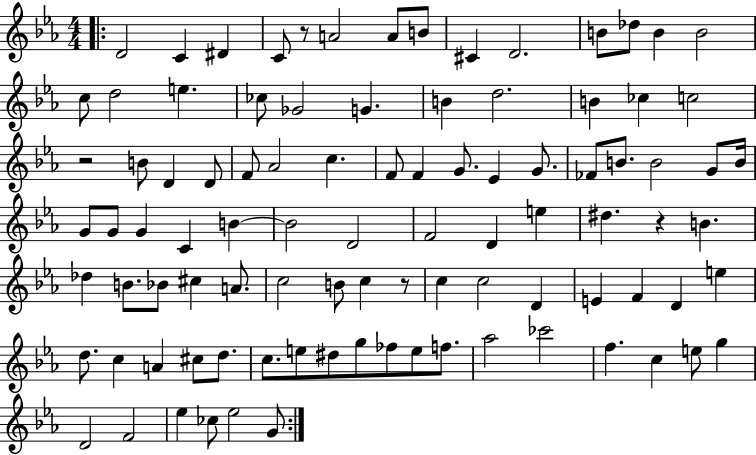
X:1
T:
M:4/4
L:1/8
K:Eb
|: D4 C2 ^D2 | C z =A4 =A =B | ^C2 D6 | =B _d =B2 =B4 |
c d4 =e3 | _c _G4 =G3 | =B2 d6 | =B2 _c2 =c4 |
z4 =B D2 D | F A4 c3 | F F2 G3/2 E2 G3/2 | _F =B3/2 =B4 G =B/2 |
G G G2 C2 =B2- | =B4 D4 | F4 D2 =e2 | ^d3 z2 =B3 |
_d2 =B3/2 _B ^c2 =A3/2 | c4 =B c2 z | c2 c4 D2 | =E2 F2 D2 =e2 |
d3/2 c2 =A2 ^c d3/2 | c3/2 =e ^d g _f =e =f3/2 | a4 _c'4 | f3 c2 =e g2 |
D4 F4 | e2 _c e4 G :|